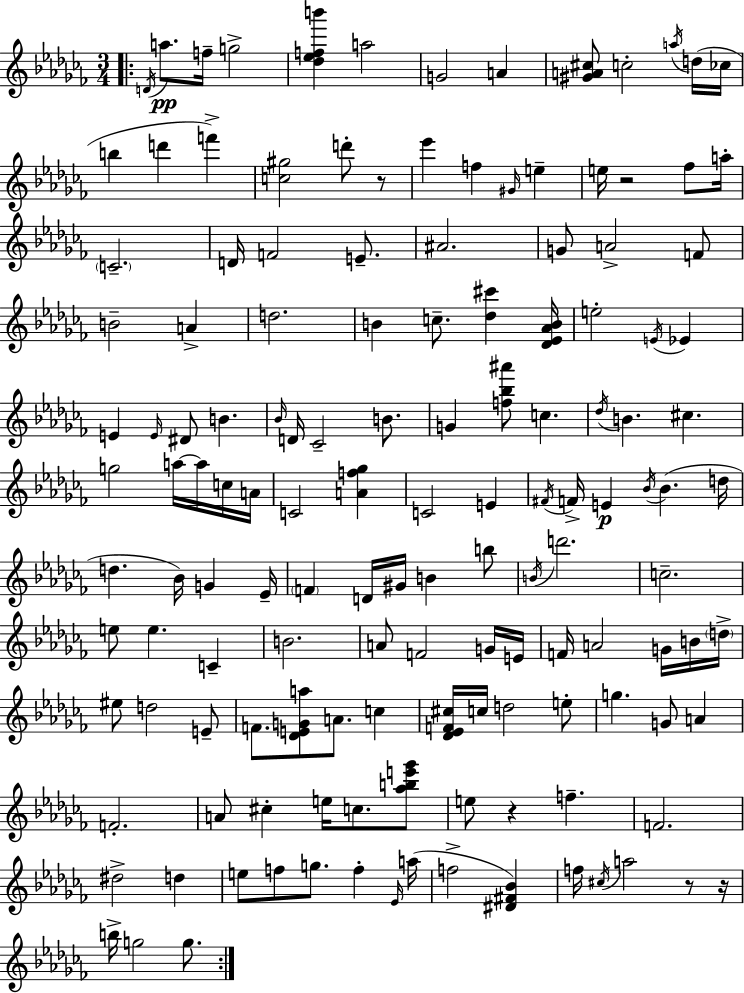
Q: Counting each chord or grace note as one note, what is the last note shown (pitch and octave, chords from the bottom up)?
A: G5